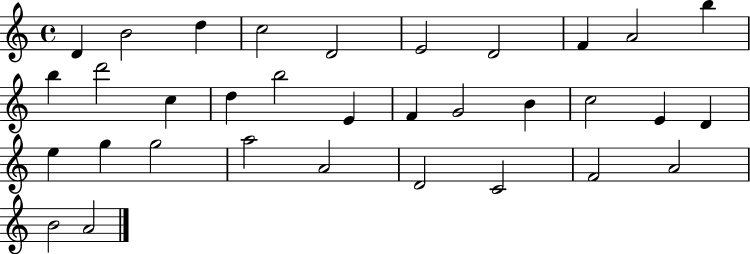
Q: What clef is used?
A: treble